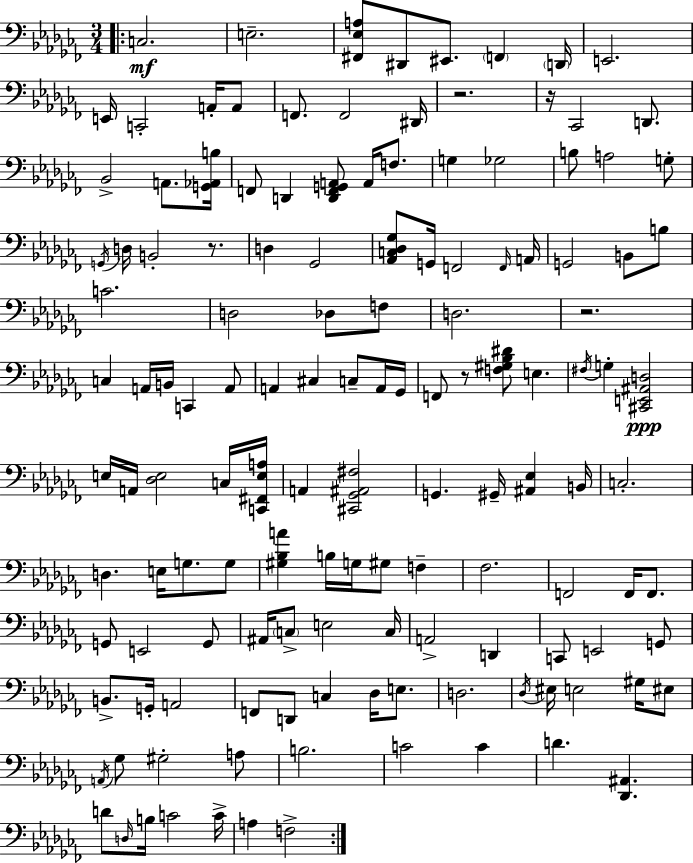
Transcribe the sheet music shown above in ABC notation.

X:1
T:
M:3/4
L:1/8
K:Abm clef=bass
|: !mf!=C,6 | !tenuto!=E,6 | [^F,,E,=A,] ^D,, ^E,,3/2 =F,,2 =D,,/2 | =E,,6 |
=E,,/2 .=C,,4 .=A,,/2 =A,, | =F,,3/2 =F,,4 ^D,,/2 | z6 | z/2 C,,4 =D,,3/2 |
!accent!B,,4 =A,,3/2 [=G,,_A,,=B,]/2 | =F,, =D,,2 [=D,,=F,,=G,,=A,,] =A,,/2 =F,3/2 | =G,2 _G,4 | =B, =A,4 .=G, |
{/=G,,/2} =D,/2 .=B,,4 z3/2 | =D,2 G,,4 | [A,,=C,D,G,] =G,,/2 =F,,4 {=F,,/2} =A,,/2 | =G,,4 =B,, =B, |
=C6 | =D,4 _D, =F, | =D,6 | z6 |
=C,2 =A,,/2 =B,,/2 =C,,2 =A,, | =A,,2 ^C,2 !tenuto!=C, =A,,/2 G,,/2 | =F,, z [=F,^G,B,^D] =E,3 | {/^F,/2} .=G,2 !ppp![^C,,=E,,^A,,=D,]4 |
=E,/2 =A,,/2 [D,=E,]4 =C,/2 [=C,,^F,,=E,=A,]/2 | =A,,2 [^C,,G,,^A,,^F,]4 | =G,,3 !tenuto!^G,,/2 [^A,,E,]2 =B,,/2 | .=C,6 |
=D,3 =E,/2 =G,3/2 =G, | [^G,B,=A]2 =B,/2 =G,/2 ^G, !tenuto!=F,2 | F,6 | =F,,4 =F,,/2 =F,,3/2 |
=G,, =E,,4 =G,, | ^A,,/2 !accent!=C, =E,4 =C,/2 | !accent!=A,,4 =D,,2 | =C,, =E,,4 =G,, |
!accent!=B,,3/2 .=G,,/2 =A,,4 | =F,, =D,, =C,2 _D,/2 =E,3/2 | =D,6 | {/D,/2} ^E,/2 =E,4 ^G,/2 ^E, |
{/=A,,/2} G, .^G,4 =A, | =B,6 | =C4 =C2 | =D3 [_D,,^A,,]3 |
=D {=D,/2} =B,/2 =C4 !accent!=C/2 | =A,2 !accent!=F,4 :|